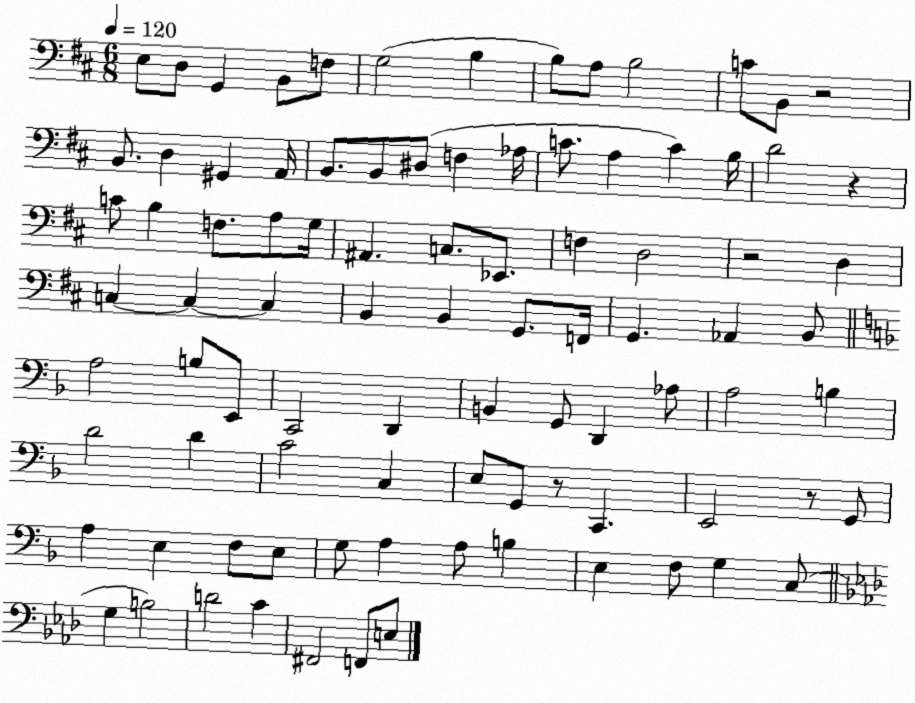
X:1
T:
M:6/8
L:1/8
Q:1/4=120
K:D clef=bass
E, D, G,,2 B,, =F, | (G,4 B,2 | B,) A, B,4 | =C B,, z4 |
B,,3/2 D,2 ^G,,2 A,,/2 | B,,3/2 B,, (^D, =F,2 _A,/2 | =C3/2 A,2 =C2) B,/2 | D4 z2 |
=C B,2 =F,3/2 A, G,/2 | ^A,,3 =C,3/2 _E,,3/2 | =F,2 D,4 | z4 D,2 |
=C,2- =C,2- =C,2 | B,,2 B,,2 G,,3/2 =F,,/2 | G,,3 _A,,2 B,, ||
K:F clef=bass
A,4 =B, E,, | C,,4 D,,2 | =B,,2 G,, D,,2 _A, | A,4 =B,2 |
D4 D2 | C4 C,2 | E, G,, z C,,3 | E,,4 z G,, |
A,2 E,2 F, E, | G, A,2 A, =B,2 | E,2 F, G,2 (C, ||
K:Ab clef=bass
G,2 =B,4) | =D4 C2 | ^F,,4 =F,, =E, |]